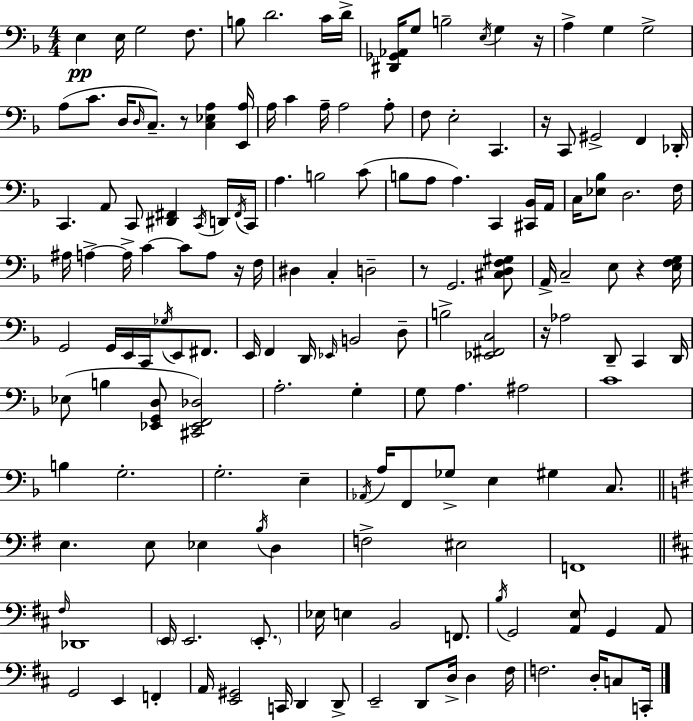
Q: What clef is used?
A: bass